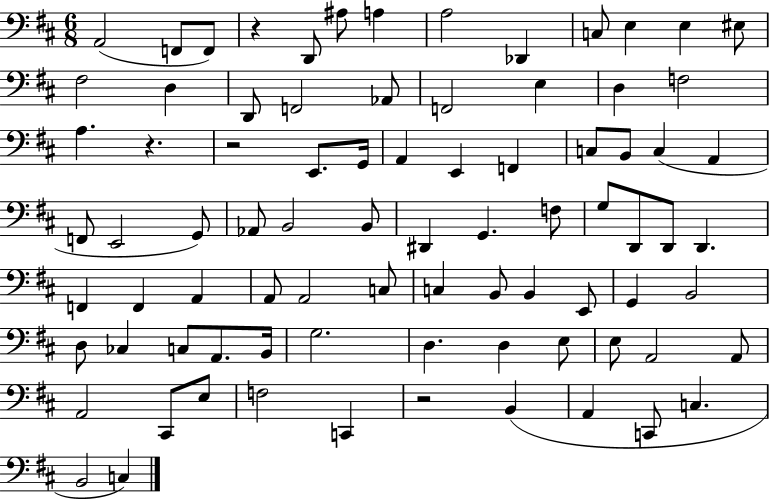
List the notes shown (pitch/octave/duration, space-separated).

A2/h F2/e F2/e R/q D2/e A#3/e A3/q A3/h Db2/q C3/e E3/q E3/q E#3/e F#3/h D3/q D2/e F2/h Ab2/e F2/h E3/q D3/q F3/h A3/q. R/q. R/h E2/e. G2/s A2/q E2/q F2/q C3/e B2/e C3/q A2/q F2/e E2/h G2/e Ab2/e B2/h B2/e D#2/q G2/q. F3/e G3/e D2/e D2/e D2/q. F2/q F2/q A2/q A2/e A2/h C3/e C3/q B2/e B2/q E2/e G2/q B2/h D3/e Cb3/q C3/e A2/e. B2/s G3/h. D3/q. D3/q E3/e E3/e A2/h A2/e A2/h C#2/e E3/e F3/h C2/q R/h B2/q A2/q C2/e C3/q. B2/h C3/q